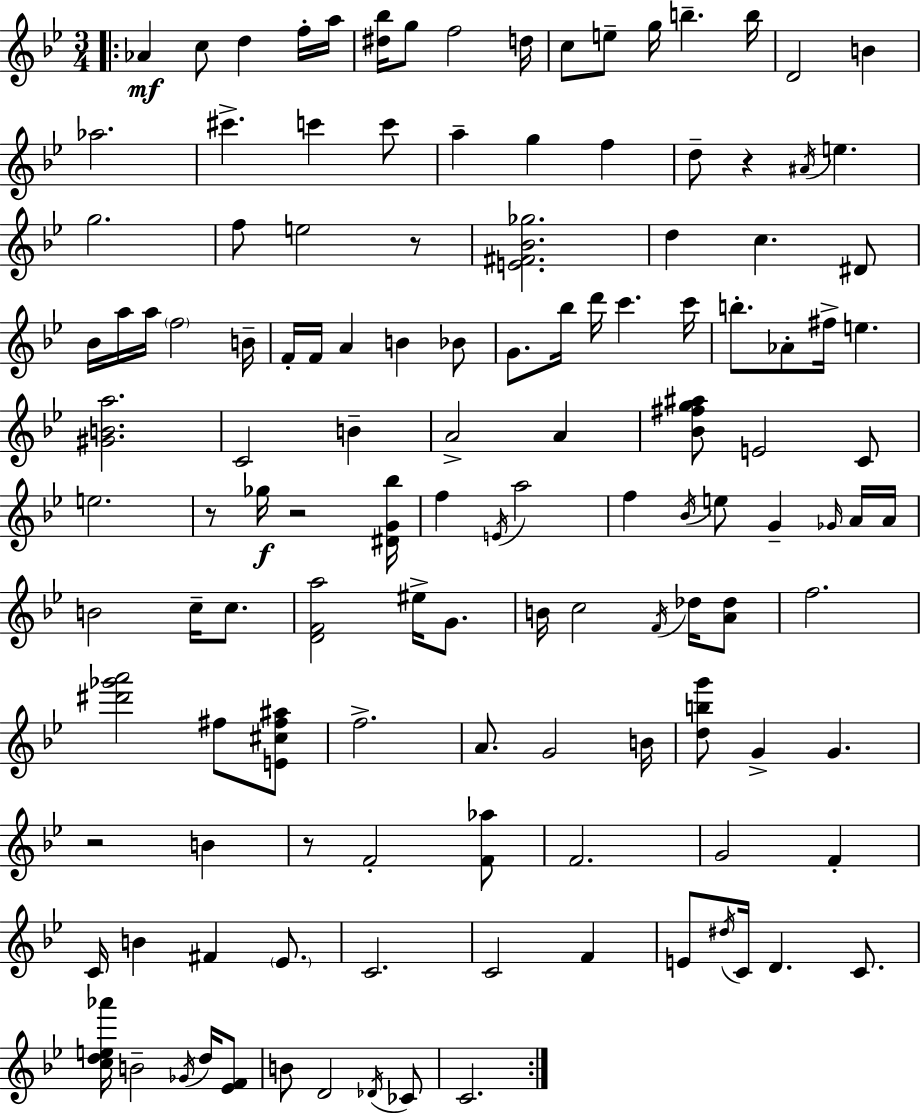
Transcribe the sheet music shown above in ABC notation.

X:1
T:
M:3/4
L:1/8
K:Gm
|: !mf!_A2 c d2 .f/2 =a/2 | [^db]/2 g f4 =d/2 | c !tenuto!=e g/2 !tenuto!=b3 =b/2 | D4 =B2 |
_a6 | !accent!^c'3 =c'2 =c' | !tenuto!a2 g2 f2 | !tenuto!d z2 {/^A/2} =e3 |
g6 | f =e4 z | [=E^FB_g]6 | d2 c3 ^D |
B/2 a/2 a/2 f4 !tenuto!=B/2 | .F/2 F/2 A2 =B2 _B | G3/2 b/2 d'/2 c'3 c'/2 | .=b3/2 ._A !accent!^f/2 =e3 |
[^G=Ba]6 | C4 !tenuto!=B2 | !accent!A4 A2 | [B^fg^a] =E4 C |
=e6 | z !f!_g/2 z4 [^D=Gb]/2 | f2 {/=E/2} a4 | f2 {/B/2} =e !tenuto!G2 {_G/2} A/2 A/2 |
=B4 !tenuto!c/2 c3/2 | [DFa]4 !accent!^e/2 G3/2 | =B/2 c4 {/F/2} _d/2 [A_d] | f6 |
[^d'_g'a']4 ^f [=E^c^f^a] | !accent!f6 | A3/2 G4 =B/2 | [d=bg'] !accent!G2 G3 |
z4 =B2 | z .F4 [F_a] | F6 | G4 .F2 |
C/2 =B2 ^F2 E3/2 | C6 | C4 F2 | =E {/^d/2} C/2 =D3 C3/2 |
[cd=e_a']/2 !tenuto!=B4 {/_G/2} d/2 [_EF] | =B D4 {/_D/2} _C | C6 :|